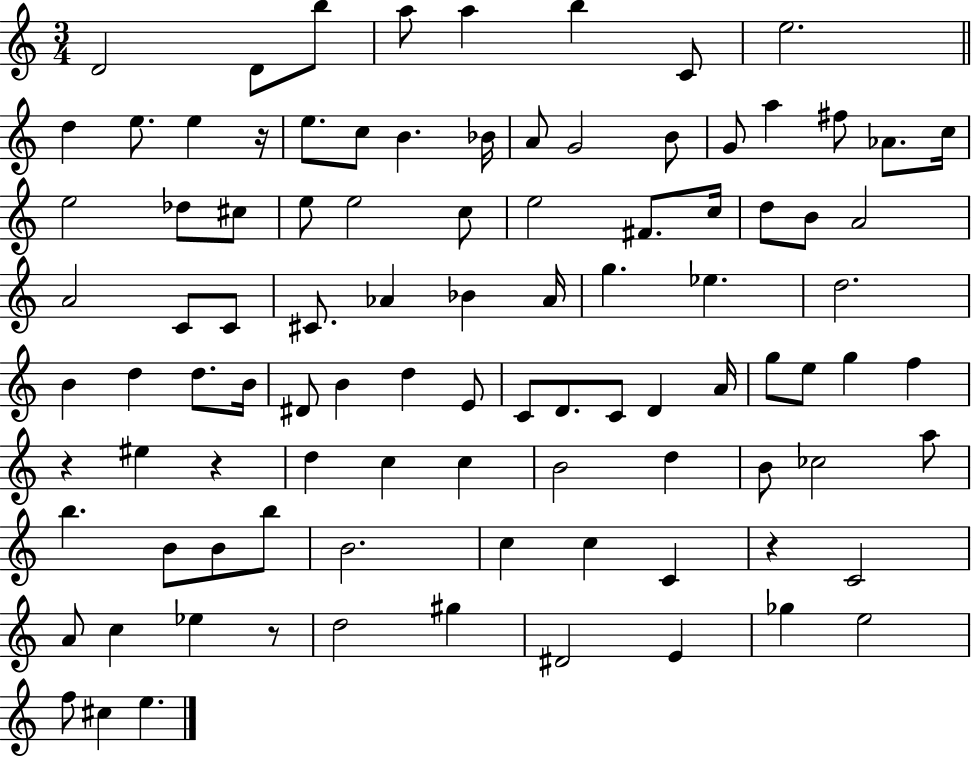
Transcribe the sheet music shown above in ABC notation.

X:1
T:
M:3/4
L:1/8
K:C
D4 D b | a a2 b2 C | e6 ||
K:C
d2 e3/2 e2 z/2 | e3/2 c B3 _B/2 | A G4 B | G a2 ^f _A3/2 c/2 |
e4 _d ^c | e e4 c | e4 ^F3/2 c/2 | d B A4 |
A4 C C | ^C3/2 _A2 _B2 _A/2 | g3 _e3 | d6 |
B2 d2 d3/2 B/2 | ^D B2 =d2 E | C D3/2 C D2 A/2 | g e g2 f2 |
z2 ^e2 z2 | d2 c2 c2 | B4 d2 | B _c4 a |
b3 B B b | B6 | c2 c2 C2 | z2 C4 |
A c2 _e2 z | d4 ^g2 | ^D4 E2 | _g2 e4 |
f ^c2 e3 |]